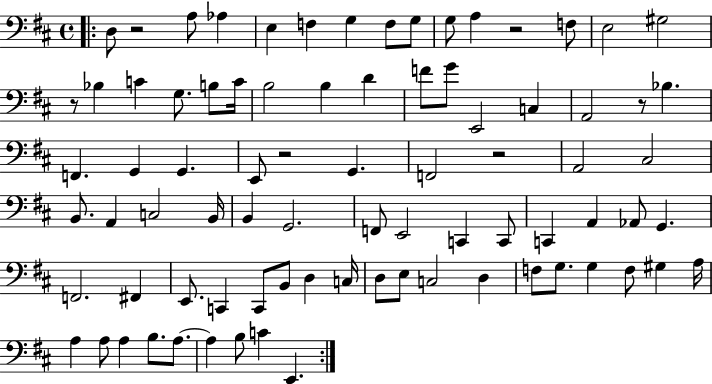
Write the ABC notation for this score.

X:1
T:
M:C
L:1/8
K:D clef=bass
|: D, z4 A, _A,2 | E,2 =F,2 G,2 =F, G, | G, A,2 z4 =F, | E,4 ^G,4 |
z _B,2 =C2 G,3/2 =B, =C/2 | B,4 B,2 D2 | =F G E,,4 =C,2 | A,,4 z _B,3 |
=F,,3 G,,2 G,,3 | E,, z4 G,,3 | =F,,4 z4 | A,,4 C,4 |
B,,3/2 A,,2 =C,4 B,,/2 | B,,2 G,,6 | =F,, E,,4 =C,,2 =C,, | =C,,2 A,,2 _A,, G,,3 |
=F,,6 ^F,,2 | E,,3/2 =C,,2 =C,, B,, D,2 =C,/2 | D, E, =C,4 D,2 | =F, G,3/2 G,2 =F, ^G,2 A,/2 |
A,2 A, A,2 B,3/2 A,3/2- | A,2 B, =C2 E,,3 :|